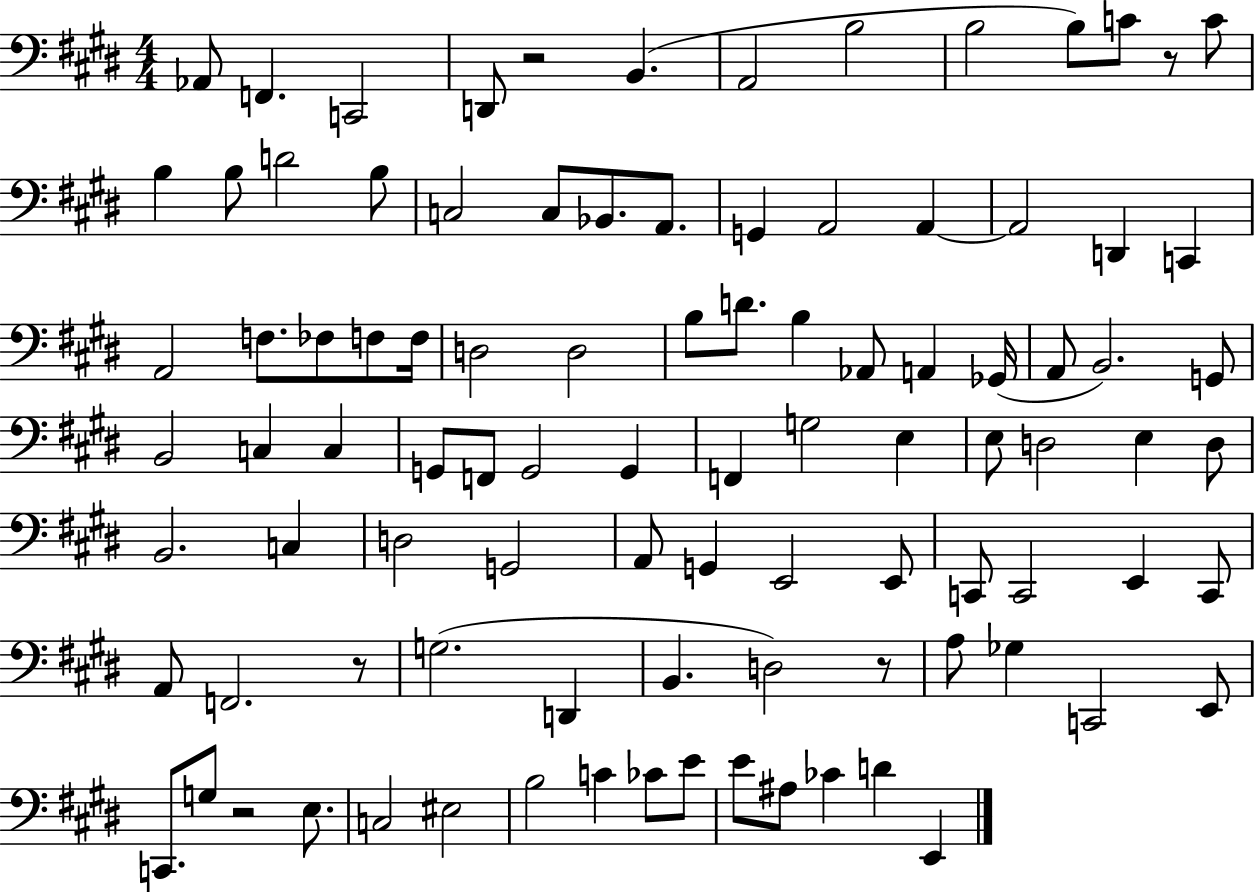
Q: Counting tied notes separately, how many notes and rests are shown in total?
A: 96